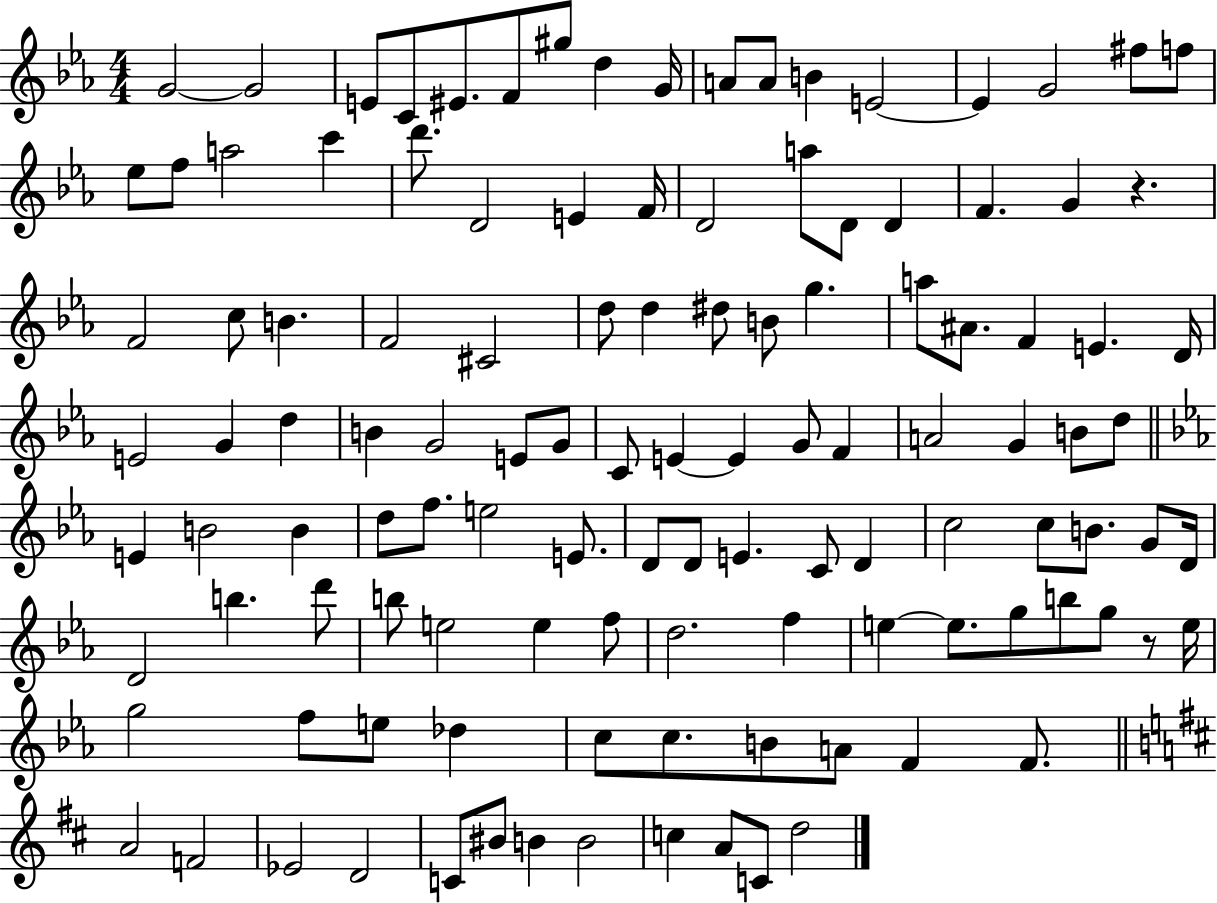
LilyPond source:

{
  \clef treble
  \numericTimeSignature
  \time 4/4
  \key ees \major
  g'2~ g'2 | e'8 c'8 eis'8. f'8 gis''8 d''4 g'16 | a'8 a'8 b'4 e'2~ | e'4 g'2 fis''8 f''8 | \break ees''8 f''8 a''2 c'''4 | d'''8. d'2 e'4 f'16 | d'2 a''8 d'8 d'4 | f'4. g'4 r4. | \break f'2 c''8 b'4. | f'2 cis'2 | d''8 d''4 dis''8 b'8 g''4. | a''8 ais'8. f'4 e'4. d'16 | \break e'2 g'4 d''4 | b'4 g'2 e'8 g'8 | c'8 e'4~ e'4 g'8 f'4 | a'2 g'4 b'8 d''8 | \break \bar "||" \break \key c \minor e'4 b'2 b'4 | d''8 f''8. e''2 e'8. | d'8 d'8 e'4. c'8 d'4 | c''2 c''8 b'8. g'8 d'16 | \break d'2 b''4. d'''8 | b''8 e''2 e''4 f''8 | d''2. f''4 | e''4~ e''8. g''8 b''8 g''8 r8 e''16 | \break g''2 f''8 e''8 des''4 | c''8 c''8. b'8 a'8 f'4 f'8. | \bar "||" \break \key d \major a'2 f'2 | ees'2 d'2 | c'8 bis'8 b'4 b'2 | c''4 a'8 c'8 d''2 | \break \bar "|."
}